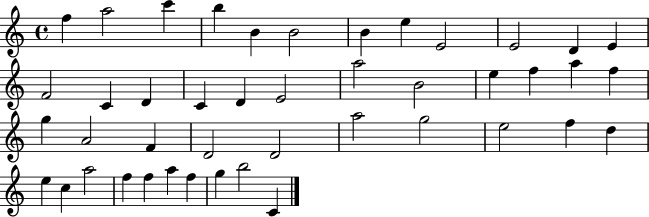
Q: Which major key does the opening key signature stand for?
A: C major